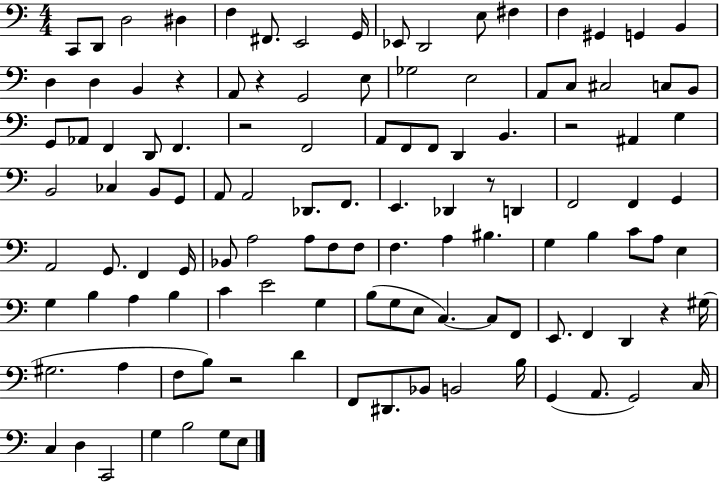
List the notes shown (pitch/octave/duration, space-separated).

C2/e D2/e D3/h D#3/q F3/q F#2/e. E2/h G2/s Eb2/e D2/h E3/e F#3/q F3/q G#2/q G2/q B2/q D3/q D3/q B2/q R/q A2/e R/q G2/h E3/e Gb3/h E3/h A2/e C3/e C#3/h C3/e B2/e G2/e Ab2/e F2/q D2/e F2/q. R/h F2/h A2/e F2/e F2/e D2/q B2/q. R/h A#2/q G3/q B2/h Cb3/q B2/e G2/e A2/e A2/h Db2/e. F2/e. E2/q. Db2/q R/e D2/q F2/h F2/q G2/q A2/h G2/e. F2/q G2/s Bb2/e A3/h A3/e F3/e F3/e F3/q. A3/q B#3/q. G3/q B3/q C4/e A3/e E3/q G3/q B3/q A3/q B3/q C4/q E4/h G3/q B3/e G3/e E3/e C3/q. C3/e F2/e E2/e. F2/q D2/q R/q G#3/s G#3/h. A3/q F3/e B3/e R/h D4/q F2/e D#2/e. Bb2/e B2/h B3/s G2/q A2/e. G2/h C3/s C3/q D3/q C2/h G3/q B3/h G3/e E3/e